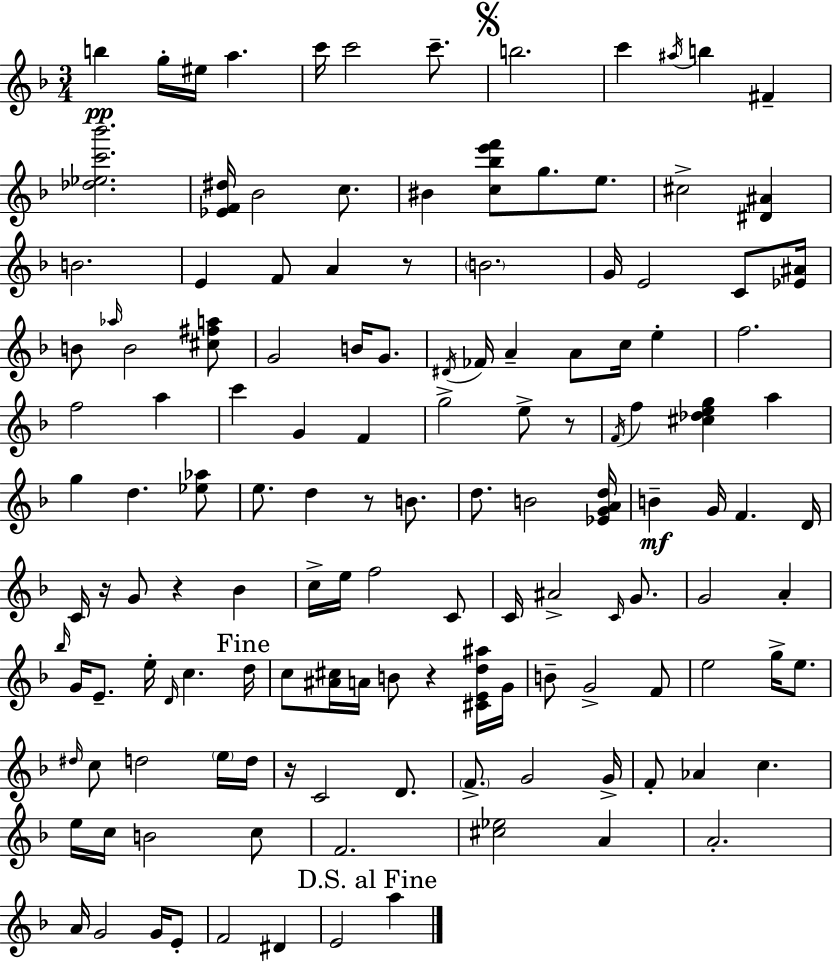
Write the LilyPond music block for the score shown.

{
  \clef treble
  \numericTimeSignature
  \time 3/4
  \key d \minor
  b''4\pp g''16-. eis''16 a''4. | c'''16 c'''2 c'''8.-- | \mark \markup { \musicglyph "scripts.segno" } b''2. | c'''4 \acciaccatura { ais''16 } b''4 fis'4-- | \break <des'' ees'' c''' bes'''>2. | <ees' f' dis''>16 bes'2 c''8. | bis'4 <c'' bes'' e''' f'''>8 g''8. e''8. | cis''2-> <dis' ais'>4 | \break b'2. | e'4 f'8 a'4 r8 | \parenthesize b'2. | g'16 e'2 c'8 <ees' ais'>16 | \break b'8 \grace { aes''16 } b'2 <cis'' fis'' a''>8 | g'2 b'16 g'8. | \acciaccatura { dis'16 } fes'16 a'4-- a'8 c''16 e''4-. | f''2. | \break f''2 a''4 | c'''4 g'4 f'4 | g''2-> e''8-> r8 | \acciaccatura { f'16 } f''4 <cis'' des'' e'' g''>4 a''4 | \break g''4 d''4. <ees'' aes''>8 | e''8. d''4 r8 b'8. | d''8. b'2 <ees' g' a' d''>16 | b'4--\mf g'16 f'4. d'16 | \break c'16 r16 g'8 r4 bes'4 | c''16-> e''16 f''2 c'8 | c'16 ais'2-> \grace { c'16 } g'8. | g'2 a'4-. | \break \grace { bes''16 } g'16 e'8.-- e''16-. \grace { d'16 } c''4. d''16 | \once \override Score.RehearsalMark.break-visibility = #begin-of-line-invisible \once \override Score.RehearsalMark.self-alignment-X = #RIGHT \mark "Fine" c''8 <ais' cis''>16 a'16 b'8 r4 <cis' e' d'' ais''>16 g'16 | b'8-- g'2-> f'8 | e''2 g''16-> e''8. | \break \grace { dis''16 } c''8 d''2 \parenthesize e''16 d''16 | r16 c'2 d'8. | \parenthesize f'8.-> g'2 g'16-> | f'8-. aes'4 c''4. | \break e''16 c''16 b'2 c''8 | f'2. | <cis'' ees''>2 a'4 | a'2.-. | \break a'16 g'2 g'16 e'8-. | f'2 dis'4 | e'2 a''4 | \once \override Score.RehearsalMark.break-visibility = #begin-of-line-invisible \once \override Score.RehearsalMark.self-alignment-X = #RIGHT \mark "D.S. al Fine" \bar "|."
}